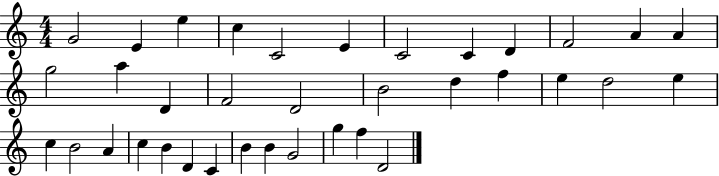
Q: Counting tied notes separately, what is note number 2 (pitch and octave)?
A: E4